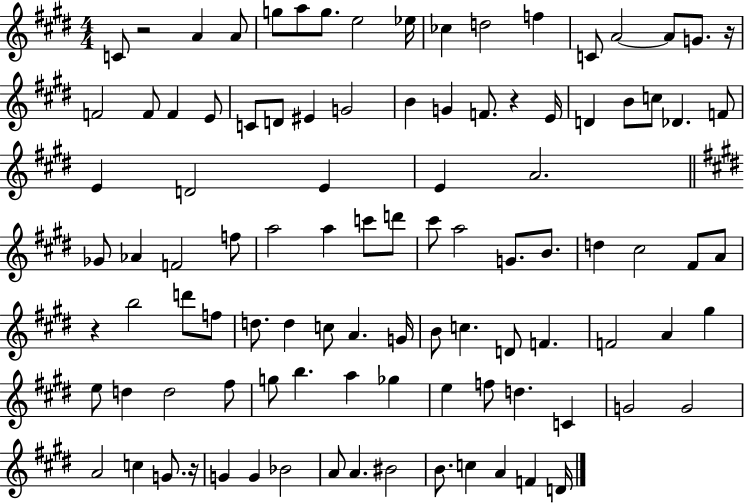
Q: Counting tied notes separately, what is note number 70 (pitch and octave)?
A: D5